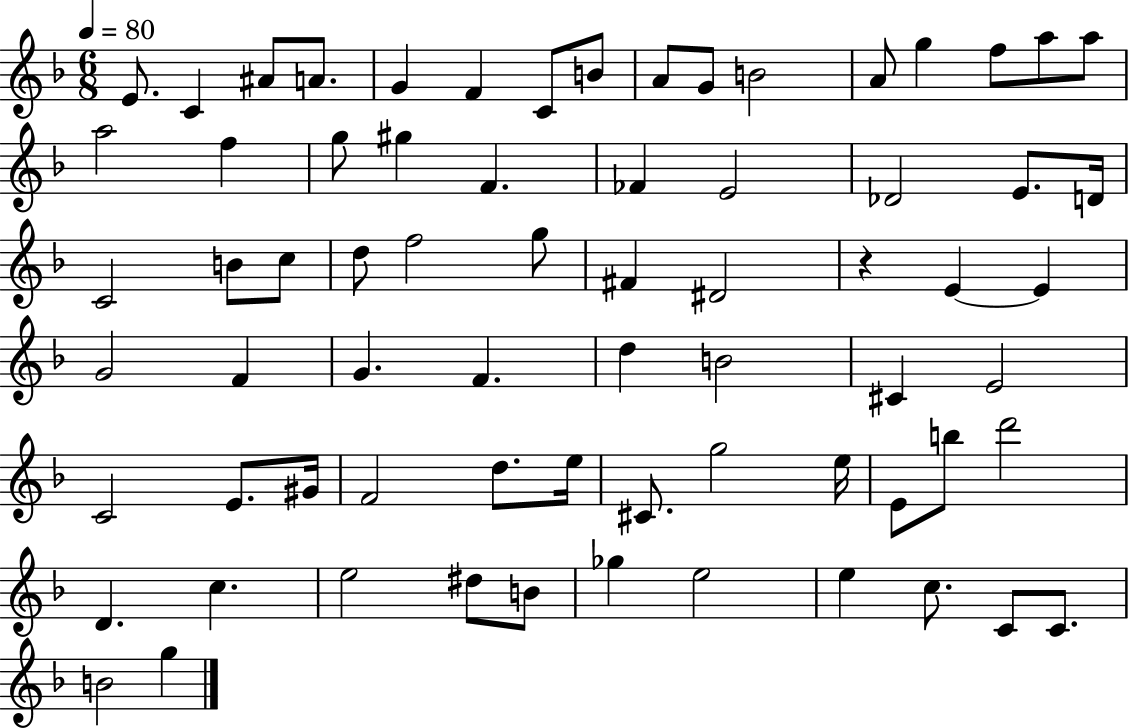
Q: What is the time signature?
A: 6/8